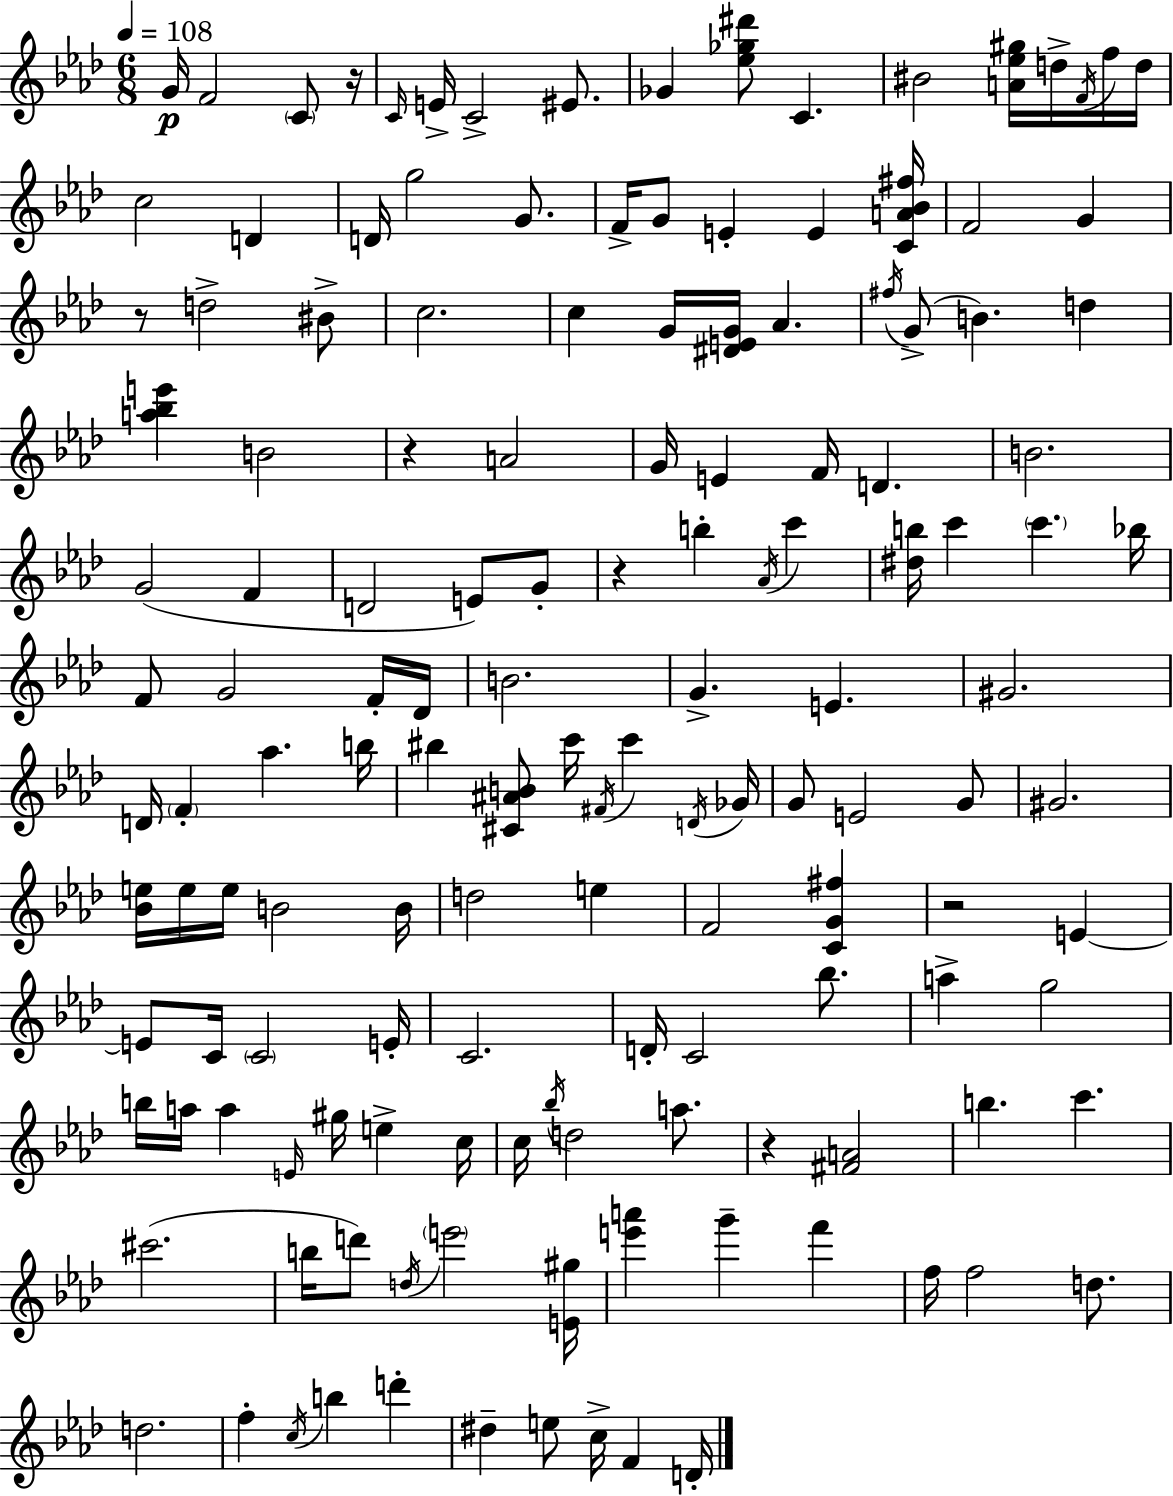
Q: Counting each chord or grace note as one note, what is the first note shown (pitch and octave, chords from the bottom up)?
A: G4